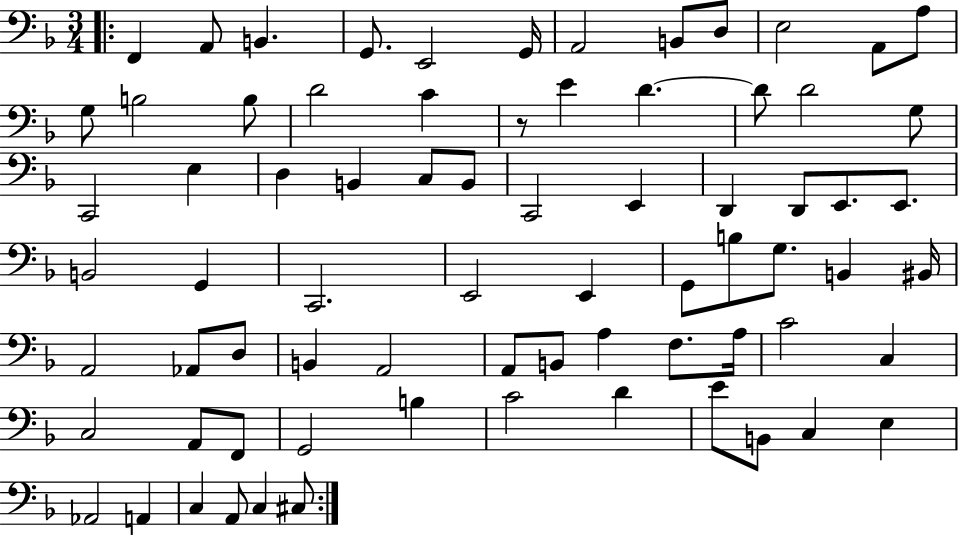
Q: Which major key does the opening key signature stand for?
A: F major